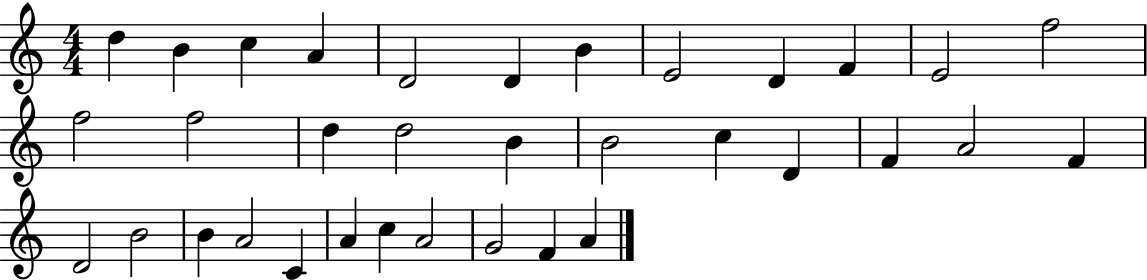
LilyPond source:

{
  \clef treble
  \numericTimeSignature
  \time 4/4
  \key c \major
  d''4 b'4 c''4 a'4 | d'2 d'4 b'4 | e'2 d'4 f'4 | e'2 f''2 | \break f''2 f''2 | d''4 d''2 b'4 | b'2 c''4 d'4 | f'4 a'2 f'4 | \break d'2 b'2 | b'4 a'2 c'4 | a'4 c''4 a'2 | g'2 f'4 a'4 | \break \bar "|."
}